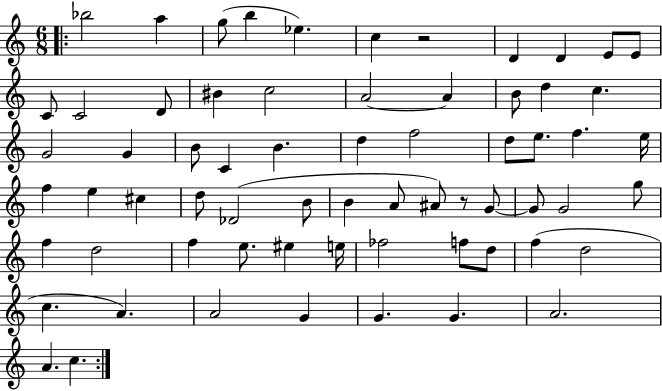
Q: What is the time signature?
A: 6/8